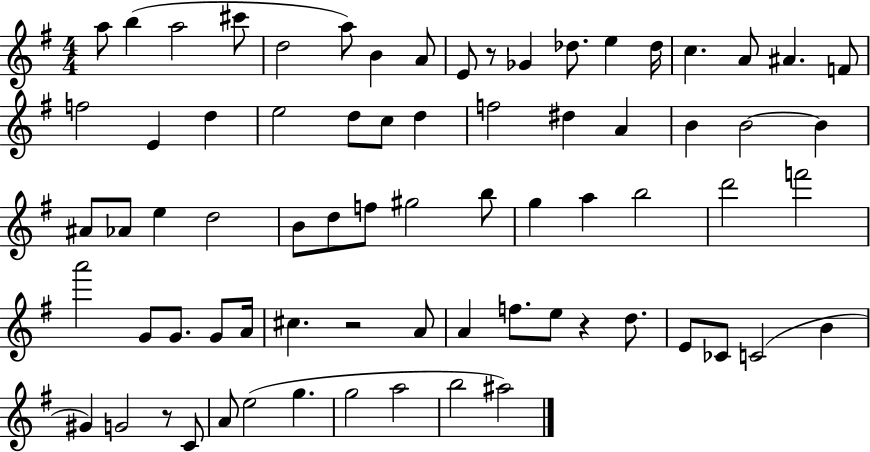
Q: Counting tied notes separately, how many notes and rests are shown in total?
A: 73